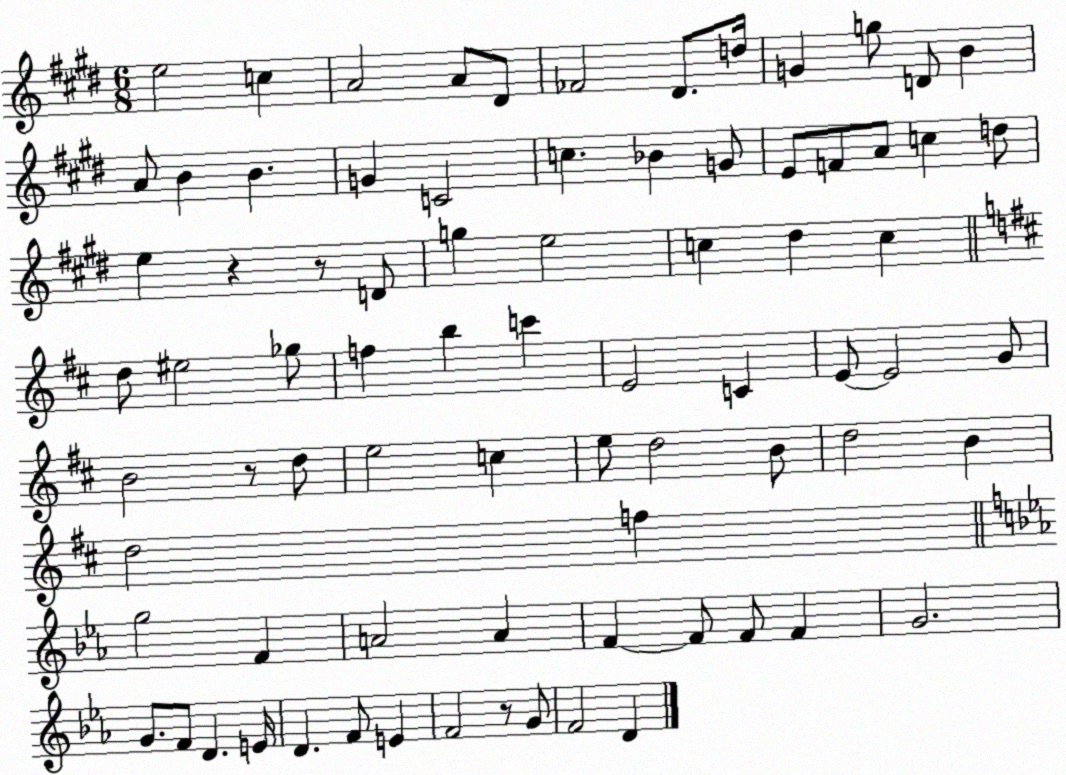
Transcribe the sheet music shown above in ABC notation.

X:1
T:
M:6/8
L:1/8
K:E
e4 =c2 | A4 A D | _F4 D3/2 =d/2 | =G2 =g =D B2 |
A B2 B3 | =G2 =C4 | =c3 _B2 =G | E =F A =c2 =d |
e2 z2 z =D | =g2 e4 | =c2 d2 =c2 ||
K:D
d ^e4 _g | =f2 b2 =c'2 | E4 =C2 | E- E4 G |
B4 z d | e4 =c2 | e d4 B | d4 B2 |
d4 =f2 ||
K:Cm
g4 F2 | =A4 =A2 | F2- F F F2 | G6 |
G3/2 F D3 =E/2 | D3 F =E2 | F4 z G | F4 D2 |]